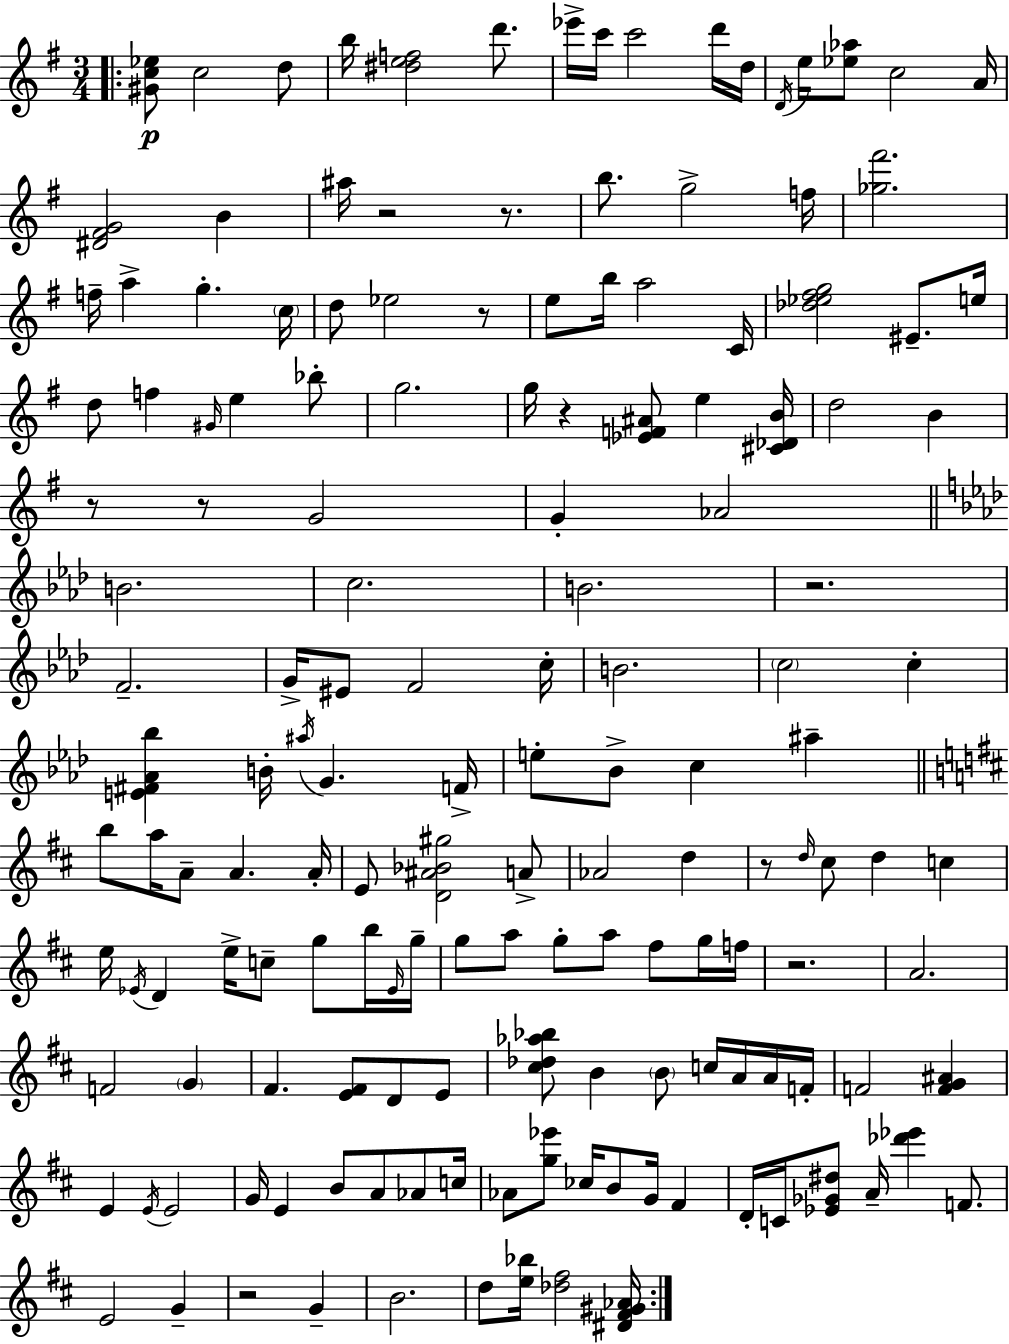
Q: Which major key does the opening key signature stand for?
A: G major